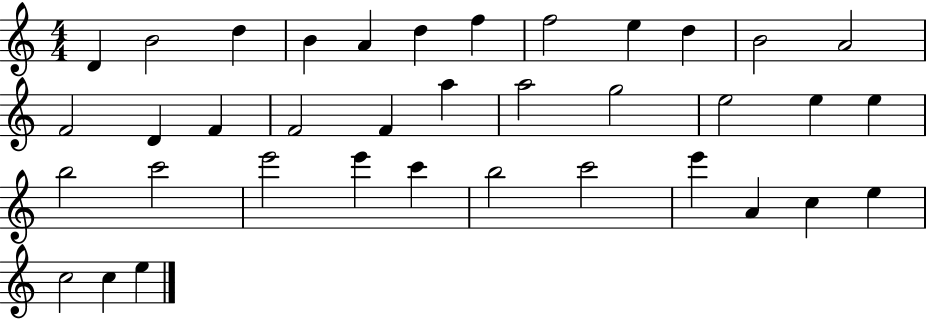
{
  \clef treble
  \numericTimeSignature
  \time 4/4
  \key c \major
  d'4 b'2 d''4 | b'4 a'4 d''4 f''4 | f''2 e''4 d''4 | b'2 a'2 | \break f'2 d'4 f'4 | f'2 f'4 a''4 | a''2 g''2 | e''2 e''4 e''4 | \break b''2 c'''2 | e'''2 e'''4 c'''4 | b''2 c'''2 | e'''4 a'4 c''4 e''4 | \break c''2 c''4 e''4 | \bar "|."
}